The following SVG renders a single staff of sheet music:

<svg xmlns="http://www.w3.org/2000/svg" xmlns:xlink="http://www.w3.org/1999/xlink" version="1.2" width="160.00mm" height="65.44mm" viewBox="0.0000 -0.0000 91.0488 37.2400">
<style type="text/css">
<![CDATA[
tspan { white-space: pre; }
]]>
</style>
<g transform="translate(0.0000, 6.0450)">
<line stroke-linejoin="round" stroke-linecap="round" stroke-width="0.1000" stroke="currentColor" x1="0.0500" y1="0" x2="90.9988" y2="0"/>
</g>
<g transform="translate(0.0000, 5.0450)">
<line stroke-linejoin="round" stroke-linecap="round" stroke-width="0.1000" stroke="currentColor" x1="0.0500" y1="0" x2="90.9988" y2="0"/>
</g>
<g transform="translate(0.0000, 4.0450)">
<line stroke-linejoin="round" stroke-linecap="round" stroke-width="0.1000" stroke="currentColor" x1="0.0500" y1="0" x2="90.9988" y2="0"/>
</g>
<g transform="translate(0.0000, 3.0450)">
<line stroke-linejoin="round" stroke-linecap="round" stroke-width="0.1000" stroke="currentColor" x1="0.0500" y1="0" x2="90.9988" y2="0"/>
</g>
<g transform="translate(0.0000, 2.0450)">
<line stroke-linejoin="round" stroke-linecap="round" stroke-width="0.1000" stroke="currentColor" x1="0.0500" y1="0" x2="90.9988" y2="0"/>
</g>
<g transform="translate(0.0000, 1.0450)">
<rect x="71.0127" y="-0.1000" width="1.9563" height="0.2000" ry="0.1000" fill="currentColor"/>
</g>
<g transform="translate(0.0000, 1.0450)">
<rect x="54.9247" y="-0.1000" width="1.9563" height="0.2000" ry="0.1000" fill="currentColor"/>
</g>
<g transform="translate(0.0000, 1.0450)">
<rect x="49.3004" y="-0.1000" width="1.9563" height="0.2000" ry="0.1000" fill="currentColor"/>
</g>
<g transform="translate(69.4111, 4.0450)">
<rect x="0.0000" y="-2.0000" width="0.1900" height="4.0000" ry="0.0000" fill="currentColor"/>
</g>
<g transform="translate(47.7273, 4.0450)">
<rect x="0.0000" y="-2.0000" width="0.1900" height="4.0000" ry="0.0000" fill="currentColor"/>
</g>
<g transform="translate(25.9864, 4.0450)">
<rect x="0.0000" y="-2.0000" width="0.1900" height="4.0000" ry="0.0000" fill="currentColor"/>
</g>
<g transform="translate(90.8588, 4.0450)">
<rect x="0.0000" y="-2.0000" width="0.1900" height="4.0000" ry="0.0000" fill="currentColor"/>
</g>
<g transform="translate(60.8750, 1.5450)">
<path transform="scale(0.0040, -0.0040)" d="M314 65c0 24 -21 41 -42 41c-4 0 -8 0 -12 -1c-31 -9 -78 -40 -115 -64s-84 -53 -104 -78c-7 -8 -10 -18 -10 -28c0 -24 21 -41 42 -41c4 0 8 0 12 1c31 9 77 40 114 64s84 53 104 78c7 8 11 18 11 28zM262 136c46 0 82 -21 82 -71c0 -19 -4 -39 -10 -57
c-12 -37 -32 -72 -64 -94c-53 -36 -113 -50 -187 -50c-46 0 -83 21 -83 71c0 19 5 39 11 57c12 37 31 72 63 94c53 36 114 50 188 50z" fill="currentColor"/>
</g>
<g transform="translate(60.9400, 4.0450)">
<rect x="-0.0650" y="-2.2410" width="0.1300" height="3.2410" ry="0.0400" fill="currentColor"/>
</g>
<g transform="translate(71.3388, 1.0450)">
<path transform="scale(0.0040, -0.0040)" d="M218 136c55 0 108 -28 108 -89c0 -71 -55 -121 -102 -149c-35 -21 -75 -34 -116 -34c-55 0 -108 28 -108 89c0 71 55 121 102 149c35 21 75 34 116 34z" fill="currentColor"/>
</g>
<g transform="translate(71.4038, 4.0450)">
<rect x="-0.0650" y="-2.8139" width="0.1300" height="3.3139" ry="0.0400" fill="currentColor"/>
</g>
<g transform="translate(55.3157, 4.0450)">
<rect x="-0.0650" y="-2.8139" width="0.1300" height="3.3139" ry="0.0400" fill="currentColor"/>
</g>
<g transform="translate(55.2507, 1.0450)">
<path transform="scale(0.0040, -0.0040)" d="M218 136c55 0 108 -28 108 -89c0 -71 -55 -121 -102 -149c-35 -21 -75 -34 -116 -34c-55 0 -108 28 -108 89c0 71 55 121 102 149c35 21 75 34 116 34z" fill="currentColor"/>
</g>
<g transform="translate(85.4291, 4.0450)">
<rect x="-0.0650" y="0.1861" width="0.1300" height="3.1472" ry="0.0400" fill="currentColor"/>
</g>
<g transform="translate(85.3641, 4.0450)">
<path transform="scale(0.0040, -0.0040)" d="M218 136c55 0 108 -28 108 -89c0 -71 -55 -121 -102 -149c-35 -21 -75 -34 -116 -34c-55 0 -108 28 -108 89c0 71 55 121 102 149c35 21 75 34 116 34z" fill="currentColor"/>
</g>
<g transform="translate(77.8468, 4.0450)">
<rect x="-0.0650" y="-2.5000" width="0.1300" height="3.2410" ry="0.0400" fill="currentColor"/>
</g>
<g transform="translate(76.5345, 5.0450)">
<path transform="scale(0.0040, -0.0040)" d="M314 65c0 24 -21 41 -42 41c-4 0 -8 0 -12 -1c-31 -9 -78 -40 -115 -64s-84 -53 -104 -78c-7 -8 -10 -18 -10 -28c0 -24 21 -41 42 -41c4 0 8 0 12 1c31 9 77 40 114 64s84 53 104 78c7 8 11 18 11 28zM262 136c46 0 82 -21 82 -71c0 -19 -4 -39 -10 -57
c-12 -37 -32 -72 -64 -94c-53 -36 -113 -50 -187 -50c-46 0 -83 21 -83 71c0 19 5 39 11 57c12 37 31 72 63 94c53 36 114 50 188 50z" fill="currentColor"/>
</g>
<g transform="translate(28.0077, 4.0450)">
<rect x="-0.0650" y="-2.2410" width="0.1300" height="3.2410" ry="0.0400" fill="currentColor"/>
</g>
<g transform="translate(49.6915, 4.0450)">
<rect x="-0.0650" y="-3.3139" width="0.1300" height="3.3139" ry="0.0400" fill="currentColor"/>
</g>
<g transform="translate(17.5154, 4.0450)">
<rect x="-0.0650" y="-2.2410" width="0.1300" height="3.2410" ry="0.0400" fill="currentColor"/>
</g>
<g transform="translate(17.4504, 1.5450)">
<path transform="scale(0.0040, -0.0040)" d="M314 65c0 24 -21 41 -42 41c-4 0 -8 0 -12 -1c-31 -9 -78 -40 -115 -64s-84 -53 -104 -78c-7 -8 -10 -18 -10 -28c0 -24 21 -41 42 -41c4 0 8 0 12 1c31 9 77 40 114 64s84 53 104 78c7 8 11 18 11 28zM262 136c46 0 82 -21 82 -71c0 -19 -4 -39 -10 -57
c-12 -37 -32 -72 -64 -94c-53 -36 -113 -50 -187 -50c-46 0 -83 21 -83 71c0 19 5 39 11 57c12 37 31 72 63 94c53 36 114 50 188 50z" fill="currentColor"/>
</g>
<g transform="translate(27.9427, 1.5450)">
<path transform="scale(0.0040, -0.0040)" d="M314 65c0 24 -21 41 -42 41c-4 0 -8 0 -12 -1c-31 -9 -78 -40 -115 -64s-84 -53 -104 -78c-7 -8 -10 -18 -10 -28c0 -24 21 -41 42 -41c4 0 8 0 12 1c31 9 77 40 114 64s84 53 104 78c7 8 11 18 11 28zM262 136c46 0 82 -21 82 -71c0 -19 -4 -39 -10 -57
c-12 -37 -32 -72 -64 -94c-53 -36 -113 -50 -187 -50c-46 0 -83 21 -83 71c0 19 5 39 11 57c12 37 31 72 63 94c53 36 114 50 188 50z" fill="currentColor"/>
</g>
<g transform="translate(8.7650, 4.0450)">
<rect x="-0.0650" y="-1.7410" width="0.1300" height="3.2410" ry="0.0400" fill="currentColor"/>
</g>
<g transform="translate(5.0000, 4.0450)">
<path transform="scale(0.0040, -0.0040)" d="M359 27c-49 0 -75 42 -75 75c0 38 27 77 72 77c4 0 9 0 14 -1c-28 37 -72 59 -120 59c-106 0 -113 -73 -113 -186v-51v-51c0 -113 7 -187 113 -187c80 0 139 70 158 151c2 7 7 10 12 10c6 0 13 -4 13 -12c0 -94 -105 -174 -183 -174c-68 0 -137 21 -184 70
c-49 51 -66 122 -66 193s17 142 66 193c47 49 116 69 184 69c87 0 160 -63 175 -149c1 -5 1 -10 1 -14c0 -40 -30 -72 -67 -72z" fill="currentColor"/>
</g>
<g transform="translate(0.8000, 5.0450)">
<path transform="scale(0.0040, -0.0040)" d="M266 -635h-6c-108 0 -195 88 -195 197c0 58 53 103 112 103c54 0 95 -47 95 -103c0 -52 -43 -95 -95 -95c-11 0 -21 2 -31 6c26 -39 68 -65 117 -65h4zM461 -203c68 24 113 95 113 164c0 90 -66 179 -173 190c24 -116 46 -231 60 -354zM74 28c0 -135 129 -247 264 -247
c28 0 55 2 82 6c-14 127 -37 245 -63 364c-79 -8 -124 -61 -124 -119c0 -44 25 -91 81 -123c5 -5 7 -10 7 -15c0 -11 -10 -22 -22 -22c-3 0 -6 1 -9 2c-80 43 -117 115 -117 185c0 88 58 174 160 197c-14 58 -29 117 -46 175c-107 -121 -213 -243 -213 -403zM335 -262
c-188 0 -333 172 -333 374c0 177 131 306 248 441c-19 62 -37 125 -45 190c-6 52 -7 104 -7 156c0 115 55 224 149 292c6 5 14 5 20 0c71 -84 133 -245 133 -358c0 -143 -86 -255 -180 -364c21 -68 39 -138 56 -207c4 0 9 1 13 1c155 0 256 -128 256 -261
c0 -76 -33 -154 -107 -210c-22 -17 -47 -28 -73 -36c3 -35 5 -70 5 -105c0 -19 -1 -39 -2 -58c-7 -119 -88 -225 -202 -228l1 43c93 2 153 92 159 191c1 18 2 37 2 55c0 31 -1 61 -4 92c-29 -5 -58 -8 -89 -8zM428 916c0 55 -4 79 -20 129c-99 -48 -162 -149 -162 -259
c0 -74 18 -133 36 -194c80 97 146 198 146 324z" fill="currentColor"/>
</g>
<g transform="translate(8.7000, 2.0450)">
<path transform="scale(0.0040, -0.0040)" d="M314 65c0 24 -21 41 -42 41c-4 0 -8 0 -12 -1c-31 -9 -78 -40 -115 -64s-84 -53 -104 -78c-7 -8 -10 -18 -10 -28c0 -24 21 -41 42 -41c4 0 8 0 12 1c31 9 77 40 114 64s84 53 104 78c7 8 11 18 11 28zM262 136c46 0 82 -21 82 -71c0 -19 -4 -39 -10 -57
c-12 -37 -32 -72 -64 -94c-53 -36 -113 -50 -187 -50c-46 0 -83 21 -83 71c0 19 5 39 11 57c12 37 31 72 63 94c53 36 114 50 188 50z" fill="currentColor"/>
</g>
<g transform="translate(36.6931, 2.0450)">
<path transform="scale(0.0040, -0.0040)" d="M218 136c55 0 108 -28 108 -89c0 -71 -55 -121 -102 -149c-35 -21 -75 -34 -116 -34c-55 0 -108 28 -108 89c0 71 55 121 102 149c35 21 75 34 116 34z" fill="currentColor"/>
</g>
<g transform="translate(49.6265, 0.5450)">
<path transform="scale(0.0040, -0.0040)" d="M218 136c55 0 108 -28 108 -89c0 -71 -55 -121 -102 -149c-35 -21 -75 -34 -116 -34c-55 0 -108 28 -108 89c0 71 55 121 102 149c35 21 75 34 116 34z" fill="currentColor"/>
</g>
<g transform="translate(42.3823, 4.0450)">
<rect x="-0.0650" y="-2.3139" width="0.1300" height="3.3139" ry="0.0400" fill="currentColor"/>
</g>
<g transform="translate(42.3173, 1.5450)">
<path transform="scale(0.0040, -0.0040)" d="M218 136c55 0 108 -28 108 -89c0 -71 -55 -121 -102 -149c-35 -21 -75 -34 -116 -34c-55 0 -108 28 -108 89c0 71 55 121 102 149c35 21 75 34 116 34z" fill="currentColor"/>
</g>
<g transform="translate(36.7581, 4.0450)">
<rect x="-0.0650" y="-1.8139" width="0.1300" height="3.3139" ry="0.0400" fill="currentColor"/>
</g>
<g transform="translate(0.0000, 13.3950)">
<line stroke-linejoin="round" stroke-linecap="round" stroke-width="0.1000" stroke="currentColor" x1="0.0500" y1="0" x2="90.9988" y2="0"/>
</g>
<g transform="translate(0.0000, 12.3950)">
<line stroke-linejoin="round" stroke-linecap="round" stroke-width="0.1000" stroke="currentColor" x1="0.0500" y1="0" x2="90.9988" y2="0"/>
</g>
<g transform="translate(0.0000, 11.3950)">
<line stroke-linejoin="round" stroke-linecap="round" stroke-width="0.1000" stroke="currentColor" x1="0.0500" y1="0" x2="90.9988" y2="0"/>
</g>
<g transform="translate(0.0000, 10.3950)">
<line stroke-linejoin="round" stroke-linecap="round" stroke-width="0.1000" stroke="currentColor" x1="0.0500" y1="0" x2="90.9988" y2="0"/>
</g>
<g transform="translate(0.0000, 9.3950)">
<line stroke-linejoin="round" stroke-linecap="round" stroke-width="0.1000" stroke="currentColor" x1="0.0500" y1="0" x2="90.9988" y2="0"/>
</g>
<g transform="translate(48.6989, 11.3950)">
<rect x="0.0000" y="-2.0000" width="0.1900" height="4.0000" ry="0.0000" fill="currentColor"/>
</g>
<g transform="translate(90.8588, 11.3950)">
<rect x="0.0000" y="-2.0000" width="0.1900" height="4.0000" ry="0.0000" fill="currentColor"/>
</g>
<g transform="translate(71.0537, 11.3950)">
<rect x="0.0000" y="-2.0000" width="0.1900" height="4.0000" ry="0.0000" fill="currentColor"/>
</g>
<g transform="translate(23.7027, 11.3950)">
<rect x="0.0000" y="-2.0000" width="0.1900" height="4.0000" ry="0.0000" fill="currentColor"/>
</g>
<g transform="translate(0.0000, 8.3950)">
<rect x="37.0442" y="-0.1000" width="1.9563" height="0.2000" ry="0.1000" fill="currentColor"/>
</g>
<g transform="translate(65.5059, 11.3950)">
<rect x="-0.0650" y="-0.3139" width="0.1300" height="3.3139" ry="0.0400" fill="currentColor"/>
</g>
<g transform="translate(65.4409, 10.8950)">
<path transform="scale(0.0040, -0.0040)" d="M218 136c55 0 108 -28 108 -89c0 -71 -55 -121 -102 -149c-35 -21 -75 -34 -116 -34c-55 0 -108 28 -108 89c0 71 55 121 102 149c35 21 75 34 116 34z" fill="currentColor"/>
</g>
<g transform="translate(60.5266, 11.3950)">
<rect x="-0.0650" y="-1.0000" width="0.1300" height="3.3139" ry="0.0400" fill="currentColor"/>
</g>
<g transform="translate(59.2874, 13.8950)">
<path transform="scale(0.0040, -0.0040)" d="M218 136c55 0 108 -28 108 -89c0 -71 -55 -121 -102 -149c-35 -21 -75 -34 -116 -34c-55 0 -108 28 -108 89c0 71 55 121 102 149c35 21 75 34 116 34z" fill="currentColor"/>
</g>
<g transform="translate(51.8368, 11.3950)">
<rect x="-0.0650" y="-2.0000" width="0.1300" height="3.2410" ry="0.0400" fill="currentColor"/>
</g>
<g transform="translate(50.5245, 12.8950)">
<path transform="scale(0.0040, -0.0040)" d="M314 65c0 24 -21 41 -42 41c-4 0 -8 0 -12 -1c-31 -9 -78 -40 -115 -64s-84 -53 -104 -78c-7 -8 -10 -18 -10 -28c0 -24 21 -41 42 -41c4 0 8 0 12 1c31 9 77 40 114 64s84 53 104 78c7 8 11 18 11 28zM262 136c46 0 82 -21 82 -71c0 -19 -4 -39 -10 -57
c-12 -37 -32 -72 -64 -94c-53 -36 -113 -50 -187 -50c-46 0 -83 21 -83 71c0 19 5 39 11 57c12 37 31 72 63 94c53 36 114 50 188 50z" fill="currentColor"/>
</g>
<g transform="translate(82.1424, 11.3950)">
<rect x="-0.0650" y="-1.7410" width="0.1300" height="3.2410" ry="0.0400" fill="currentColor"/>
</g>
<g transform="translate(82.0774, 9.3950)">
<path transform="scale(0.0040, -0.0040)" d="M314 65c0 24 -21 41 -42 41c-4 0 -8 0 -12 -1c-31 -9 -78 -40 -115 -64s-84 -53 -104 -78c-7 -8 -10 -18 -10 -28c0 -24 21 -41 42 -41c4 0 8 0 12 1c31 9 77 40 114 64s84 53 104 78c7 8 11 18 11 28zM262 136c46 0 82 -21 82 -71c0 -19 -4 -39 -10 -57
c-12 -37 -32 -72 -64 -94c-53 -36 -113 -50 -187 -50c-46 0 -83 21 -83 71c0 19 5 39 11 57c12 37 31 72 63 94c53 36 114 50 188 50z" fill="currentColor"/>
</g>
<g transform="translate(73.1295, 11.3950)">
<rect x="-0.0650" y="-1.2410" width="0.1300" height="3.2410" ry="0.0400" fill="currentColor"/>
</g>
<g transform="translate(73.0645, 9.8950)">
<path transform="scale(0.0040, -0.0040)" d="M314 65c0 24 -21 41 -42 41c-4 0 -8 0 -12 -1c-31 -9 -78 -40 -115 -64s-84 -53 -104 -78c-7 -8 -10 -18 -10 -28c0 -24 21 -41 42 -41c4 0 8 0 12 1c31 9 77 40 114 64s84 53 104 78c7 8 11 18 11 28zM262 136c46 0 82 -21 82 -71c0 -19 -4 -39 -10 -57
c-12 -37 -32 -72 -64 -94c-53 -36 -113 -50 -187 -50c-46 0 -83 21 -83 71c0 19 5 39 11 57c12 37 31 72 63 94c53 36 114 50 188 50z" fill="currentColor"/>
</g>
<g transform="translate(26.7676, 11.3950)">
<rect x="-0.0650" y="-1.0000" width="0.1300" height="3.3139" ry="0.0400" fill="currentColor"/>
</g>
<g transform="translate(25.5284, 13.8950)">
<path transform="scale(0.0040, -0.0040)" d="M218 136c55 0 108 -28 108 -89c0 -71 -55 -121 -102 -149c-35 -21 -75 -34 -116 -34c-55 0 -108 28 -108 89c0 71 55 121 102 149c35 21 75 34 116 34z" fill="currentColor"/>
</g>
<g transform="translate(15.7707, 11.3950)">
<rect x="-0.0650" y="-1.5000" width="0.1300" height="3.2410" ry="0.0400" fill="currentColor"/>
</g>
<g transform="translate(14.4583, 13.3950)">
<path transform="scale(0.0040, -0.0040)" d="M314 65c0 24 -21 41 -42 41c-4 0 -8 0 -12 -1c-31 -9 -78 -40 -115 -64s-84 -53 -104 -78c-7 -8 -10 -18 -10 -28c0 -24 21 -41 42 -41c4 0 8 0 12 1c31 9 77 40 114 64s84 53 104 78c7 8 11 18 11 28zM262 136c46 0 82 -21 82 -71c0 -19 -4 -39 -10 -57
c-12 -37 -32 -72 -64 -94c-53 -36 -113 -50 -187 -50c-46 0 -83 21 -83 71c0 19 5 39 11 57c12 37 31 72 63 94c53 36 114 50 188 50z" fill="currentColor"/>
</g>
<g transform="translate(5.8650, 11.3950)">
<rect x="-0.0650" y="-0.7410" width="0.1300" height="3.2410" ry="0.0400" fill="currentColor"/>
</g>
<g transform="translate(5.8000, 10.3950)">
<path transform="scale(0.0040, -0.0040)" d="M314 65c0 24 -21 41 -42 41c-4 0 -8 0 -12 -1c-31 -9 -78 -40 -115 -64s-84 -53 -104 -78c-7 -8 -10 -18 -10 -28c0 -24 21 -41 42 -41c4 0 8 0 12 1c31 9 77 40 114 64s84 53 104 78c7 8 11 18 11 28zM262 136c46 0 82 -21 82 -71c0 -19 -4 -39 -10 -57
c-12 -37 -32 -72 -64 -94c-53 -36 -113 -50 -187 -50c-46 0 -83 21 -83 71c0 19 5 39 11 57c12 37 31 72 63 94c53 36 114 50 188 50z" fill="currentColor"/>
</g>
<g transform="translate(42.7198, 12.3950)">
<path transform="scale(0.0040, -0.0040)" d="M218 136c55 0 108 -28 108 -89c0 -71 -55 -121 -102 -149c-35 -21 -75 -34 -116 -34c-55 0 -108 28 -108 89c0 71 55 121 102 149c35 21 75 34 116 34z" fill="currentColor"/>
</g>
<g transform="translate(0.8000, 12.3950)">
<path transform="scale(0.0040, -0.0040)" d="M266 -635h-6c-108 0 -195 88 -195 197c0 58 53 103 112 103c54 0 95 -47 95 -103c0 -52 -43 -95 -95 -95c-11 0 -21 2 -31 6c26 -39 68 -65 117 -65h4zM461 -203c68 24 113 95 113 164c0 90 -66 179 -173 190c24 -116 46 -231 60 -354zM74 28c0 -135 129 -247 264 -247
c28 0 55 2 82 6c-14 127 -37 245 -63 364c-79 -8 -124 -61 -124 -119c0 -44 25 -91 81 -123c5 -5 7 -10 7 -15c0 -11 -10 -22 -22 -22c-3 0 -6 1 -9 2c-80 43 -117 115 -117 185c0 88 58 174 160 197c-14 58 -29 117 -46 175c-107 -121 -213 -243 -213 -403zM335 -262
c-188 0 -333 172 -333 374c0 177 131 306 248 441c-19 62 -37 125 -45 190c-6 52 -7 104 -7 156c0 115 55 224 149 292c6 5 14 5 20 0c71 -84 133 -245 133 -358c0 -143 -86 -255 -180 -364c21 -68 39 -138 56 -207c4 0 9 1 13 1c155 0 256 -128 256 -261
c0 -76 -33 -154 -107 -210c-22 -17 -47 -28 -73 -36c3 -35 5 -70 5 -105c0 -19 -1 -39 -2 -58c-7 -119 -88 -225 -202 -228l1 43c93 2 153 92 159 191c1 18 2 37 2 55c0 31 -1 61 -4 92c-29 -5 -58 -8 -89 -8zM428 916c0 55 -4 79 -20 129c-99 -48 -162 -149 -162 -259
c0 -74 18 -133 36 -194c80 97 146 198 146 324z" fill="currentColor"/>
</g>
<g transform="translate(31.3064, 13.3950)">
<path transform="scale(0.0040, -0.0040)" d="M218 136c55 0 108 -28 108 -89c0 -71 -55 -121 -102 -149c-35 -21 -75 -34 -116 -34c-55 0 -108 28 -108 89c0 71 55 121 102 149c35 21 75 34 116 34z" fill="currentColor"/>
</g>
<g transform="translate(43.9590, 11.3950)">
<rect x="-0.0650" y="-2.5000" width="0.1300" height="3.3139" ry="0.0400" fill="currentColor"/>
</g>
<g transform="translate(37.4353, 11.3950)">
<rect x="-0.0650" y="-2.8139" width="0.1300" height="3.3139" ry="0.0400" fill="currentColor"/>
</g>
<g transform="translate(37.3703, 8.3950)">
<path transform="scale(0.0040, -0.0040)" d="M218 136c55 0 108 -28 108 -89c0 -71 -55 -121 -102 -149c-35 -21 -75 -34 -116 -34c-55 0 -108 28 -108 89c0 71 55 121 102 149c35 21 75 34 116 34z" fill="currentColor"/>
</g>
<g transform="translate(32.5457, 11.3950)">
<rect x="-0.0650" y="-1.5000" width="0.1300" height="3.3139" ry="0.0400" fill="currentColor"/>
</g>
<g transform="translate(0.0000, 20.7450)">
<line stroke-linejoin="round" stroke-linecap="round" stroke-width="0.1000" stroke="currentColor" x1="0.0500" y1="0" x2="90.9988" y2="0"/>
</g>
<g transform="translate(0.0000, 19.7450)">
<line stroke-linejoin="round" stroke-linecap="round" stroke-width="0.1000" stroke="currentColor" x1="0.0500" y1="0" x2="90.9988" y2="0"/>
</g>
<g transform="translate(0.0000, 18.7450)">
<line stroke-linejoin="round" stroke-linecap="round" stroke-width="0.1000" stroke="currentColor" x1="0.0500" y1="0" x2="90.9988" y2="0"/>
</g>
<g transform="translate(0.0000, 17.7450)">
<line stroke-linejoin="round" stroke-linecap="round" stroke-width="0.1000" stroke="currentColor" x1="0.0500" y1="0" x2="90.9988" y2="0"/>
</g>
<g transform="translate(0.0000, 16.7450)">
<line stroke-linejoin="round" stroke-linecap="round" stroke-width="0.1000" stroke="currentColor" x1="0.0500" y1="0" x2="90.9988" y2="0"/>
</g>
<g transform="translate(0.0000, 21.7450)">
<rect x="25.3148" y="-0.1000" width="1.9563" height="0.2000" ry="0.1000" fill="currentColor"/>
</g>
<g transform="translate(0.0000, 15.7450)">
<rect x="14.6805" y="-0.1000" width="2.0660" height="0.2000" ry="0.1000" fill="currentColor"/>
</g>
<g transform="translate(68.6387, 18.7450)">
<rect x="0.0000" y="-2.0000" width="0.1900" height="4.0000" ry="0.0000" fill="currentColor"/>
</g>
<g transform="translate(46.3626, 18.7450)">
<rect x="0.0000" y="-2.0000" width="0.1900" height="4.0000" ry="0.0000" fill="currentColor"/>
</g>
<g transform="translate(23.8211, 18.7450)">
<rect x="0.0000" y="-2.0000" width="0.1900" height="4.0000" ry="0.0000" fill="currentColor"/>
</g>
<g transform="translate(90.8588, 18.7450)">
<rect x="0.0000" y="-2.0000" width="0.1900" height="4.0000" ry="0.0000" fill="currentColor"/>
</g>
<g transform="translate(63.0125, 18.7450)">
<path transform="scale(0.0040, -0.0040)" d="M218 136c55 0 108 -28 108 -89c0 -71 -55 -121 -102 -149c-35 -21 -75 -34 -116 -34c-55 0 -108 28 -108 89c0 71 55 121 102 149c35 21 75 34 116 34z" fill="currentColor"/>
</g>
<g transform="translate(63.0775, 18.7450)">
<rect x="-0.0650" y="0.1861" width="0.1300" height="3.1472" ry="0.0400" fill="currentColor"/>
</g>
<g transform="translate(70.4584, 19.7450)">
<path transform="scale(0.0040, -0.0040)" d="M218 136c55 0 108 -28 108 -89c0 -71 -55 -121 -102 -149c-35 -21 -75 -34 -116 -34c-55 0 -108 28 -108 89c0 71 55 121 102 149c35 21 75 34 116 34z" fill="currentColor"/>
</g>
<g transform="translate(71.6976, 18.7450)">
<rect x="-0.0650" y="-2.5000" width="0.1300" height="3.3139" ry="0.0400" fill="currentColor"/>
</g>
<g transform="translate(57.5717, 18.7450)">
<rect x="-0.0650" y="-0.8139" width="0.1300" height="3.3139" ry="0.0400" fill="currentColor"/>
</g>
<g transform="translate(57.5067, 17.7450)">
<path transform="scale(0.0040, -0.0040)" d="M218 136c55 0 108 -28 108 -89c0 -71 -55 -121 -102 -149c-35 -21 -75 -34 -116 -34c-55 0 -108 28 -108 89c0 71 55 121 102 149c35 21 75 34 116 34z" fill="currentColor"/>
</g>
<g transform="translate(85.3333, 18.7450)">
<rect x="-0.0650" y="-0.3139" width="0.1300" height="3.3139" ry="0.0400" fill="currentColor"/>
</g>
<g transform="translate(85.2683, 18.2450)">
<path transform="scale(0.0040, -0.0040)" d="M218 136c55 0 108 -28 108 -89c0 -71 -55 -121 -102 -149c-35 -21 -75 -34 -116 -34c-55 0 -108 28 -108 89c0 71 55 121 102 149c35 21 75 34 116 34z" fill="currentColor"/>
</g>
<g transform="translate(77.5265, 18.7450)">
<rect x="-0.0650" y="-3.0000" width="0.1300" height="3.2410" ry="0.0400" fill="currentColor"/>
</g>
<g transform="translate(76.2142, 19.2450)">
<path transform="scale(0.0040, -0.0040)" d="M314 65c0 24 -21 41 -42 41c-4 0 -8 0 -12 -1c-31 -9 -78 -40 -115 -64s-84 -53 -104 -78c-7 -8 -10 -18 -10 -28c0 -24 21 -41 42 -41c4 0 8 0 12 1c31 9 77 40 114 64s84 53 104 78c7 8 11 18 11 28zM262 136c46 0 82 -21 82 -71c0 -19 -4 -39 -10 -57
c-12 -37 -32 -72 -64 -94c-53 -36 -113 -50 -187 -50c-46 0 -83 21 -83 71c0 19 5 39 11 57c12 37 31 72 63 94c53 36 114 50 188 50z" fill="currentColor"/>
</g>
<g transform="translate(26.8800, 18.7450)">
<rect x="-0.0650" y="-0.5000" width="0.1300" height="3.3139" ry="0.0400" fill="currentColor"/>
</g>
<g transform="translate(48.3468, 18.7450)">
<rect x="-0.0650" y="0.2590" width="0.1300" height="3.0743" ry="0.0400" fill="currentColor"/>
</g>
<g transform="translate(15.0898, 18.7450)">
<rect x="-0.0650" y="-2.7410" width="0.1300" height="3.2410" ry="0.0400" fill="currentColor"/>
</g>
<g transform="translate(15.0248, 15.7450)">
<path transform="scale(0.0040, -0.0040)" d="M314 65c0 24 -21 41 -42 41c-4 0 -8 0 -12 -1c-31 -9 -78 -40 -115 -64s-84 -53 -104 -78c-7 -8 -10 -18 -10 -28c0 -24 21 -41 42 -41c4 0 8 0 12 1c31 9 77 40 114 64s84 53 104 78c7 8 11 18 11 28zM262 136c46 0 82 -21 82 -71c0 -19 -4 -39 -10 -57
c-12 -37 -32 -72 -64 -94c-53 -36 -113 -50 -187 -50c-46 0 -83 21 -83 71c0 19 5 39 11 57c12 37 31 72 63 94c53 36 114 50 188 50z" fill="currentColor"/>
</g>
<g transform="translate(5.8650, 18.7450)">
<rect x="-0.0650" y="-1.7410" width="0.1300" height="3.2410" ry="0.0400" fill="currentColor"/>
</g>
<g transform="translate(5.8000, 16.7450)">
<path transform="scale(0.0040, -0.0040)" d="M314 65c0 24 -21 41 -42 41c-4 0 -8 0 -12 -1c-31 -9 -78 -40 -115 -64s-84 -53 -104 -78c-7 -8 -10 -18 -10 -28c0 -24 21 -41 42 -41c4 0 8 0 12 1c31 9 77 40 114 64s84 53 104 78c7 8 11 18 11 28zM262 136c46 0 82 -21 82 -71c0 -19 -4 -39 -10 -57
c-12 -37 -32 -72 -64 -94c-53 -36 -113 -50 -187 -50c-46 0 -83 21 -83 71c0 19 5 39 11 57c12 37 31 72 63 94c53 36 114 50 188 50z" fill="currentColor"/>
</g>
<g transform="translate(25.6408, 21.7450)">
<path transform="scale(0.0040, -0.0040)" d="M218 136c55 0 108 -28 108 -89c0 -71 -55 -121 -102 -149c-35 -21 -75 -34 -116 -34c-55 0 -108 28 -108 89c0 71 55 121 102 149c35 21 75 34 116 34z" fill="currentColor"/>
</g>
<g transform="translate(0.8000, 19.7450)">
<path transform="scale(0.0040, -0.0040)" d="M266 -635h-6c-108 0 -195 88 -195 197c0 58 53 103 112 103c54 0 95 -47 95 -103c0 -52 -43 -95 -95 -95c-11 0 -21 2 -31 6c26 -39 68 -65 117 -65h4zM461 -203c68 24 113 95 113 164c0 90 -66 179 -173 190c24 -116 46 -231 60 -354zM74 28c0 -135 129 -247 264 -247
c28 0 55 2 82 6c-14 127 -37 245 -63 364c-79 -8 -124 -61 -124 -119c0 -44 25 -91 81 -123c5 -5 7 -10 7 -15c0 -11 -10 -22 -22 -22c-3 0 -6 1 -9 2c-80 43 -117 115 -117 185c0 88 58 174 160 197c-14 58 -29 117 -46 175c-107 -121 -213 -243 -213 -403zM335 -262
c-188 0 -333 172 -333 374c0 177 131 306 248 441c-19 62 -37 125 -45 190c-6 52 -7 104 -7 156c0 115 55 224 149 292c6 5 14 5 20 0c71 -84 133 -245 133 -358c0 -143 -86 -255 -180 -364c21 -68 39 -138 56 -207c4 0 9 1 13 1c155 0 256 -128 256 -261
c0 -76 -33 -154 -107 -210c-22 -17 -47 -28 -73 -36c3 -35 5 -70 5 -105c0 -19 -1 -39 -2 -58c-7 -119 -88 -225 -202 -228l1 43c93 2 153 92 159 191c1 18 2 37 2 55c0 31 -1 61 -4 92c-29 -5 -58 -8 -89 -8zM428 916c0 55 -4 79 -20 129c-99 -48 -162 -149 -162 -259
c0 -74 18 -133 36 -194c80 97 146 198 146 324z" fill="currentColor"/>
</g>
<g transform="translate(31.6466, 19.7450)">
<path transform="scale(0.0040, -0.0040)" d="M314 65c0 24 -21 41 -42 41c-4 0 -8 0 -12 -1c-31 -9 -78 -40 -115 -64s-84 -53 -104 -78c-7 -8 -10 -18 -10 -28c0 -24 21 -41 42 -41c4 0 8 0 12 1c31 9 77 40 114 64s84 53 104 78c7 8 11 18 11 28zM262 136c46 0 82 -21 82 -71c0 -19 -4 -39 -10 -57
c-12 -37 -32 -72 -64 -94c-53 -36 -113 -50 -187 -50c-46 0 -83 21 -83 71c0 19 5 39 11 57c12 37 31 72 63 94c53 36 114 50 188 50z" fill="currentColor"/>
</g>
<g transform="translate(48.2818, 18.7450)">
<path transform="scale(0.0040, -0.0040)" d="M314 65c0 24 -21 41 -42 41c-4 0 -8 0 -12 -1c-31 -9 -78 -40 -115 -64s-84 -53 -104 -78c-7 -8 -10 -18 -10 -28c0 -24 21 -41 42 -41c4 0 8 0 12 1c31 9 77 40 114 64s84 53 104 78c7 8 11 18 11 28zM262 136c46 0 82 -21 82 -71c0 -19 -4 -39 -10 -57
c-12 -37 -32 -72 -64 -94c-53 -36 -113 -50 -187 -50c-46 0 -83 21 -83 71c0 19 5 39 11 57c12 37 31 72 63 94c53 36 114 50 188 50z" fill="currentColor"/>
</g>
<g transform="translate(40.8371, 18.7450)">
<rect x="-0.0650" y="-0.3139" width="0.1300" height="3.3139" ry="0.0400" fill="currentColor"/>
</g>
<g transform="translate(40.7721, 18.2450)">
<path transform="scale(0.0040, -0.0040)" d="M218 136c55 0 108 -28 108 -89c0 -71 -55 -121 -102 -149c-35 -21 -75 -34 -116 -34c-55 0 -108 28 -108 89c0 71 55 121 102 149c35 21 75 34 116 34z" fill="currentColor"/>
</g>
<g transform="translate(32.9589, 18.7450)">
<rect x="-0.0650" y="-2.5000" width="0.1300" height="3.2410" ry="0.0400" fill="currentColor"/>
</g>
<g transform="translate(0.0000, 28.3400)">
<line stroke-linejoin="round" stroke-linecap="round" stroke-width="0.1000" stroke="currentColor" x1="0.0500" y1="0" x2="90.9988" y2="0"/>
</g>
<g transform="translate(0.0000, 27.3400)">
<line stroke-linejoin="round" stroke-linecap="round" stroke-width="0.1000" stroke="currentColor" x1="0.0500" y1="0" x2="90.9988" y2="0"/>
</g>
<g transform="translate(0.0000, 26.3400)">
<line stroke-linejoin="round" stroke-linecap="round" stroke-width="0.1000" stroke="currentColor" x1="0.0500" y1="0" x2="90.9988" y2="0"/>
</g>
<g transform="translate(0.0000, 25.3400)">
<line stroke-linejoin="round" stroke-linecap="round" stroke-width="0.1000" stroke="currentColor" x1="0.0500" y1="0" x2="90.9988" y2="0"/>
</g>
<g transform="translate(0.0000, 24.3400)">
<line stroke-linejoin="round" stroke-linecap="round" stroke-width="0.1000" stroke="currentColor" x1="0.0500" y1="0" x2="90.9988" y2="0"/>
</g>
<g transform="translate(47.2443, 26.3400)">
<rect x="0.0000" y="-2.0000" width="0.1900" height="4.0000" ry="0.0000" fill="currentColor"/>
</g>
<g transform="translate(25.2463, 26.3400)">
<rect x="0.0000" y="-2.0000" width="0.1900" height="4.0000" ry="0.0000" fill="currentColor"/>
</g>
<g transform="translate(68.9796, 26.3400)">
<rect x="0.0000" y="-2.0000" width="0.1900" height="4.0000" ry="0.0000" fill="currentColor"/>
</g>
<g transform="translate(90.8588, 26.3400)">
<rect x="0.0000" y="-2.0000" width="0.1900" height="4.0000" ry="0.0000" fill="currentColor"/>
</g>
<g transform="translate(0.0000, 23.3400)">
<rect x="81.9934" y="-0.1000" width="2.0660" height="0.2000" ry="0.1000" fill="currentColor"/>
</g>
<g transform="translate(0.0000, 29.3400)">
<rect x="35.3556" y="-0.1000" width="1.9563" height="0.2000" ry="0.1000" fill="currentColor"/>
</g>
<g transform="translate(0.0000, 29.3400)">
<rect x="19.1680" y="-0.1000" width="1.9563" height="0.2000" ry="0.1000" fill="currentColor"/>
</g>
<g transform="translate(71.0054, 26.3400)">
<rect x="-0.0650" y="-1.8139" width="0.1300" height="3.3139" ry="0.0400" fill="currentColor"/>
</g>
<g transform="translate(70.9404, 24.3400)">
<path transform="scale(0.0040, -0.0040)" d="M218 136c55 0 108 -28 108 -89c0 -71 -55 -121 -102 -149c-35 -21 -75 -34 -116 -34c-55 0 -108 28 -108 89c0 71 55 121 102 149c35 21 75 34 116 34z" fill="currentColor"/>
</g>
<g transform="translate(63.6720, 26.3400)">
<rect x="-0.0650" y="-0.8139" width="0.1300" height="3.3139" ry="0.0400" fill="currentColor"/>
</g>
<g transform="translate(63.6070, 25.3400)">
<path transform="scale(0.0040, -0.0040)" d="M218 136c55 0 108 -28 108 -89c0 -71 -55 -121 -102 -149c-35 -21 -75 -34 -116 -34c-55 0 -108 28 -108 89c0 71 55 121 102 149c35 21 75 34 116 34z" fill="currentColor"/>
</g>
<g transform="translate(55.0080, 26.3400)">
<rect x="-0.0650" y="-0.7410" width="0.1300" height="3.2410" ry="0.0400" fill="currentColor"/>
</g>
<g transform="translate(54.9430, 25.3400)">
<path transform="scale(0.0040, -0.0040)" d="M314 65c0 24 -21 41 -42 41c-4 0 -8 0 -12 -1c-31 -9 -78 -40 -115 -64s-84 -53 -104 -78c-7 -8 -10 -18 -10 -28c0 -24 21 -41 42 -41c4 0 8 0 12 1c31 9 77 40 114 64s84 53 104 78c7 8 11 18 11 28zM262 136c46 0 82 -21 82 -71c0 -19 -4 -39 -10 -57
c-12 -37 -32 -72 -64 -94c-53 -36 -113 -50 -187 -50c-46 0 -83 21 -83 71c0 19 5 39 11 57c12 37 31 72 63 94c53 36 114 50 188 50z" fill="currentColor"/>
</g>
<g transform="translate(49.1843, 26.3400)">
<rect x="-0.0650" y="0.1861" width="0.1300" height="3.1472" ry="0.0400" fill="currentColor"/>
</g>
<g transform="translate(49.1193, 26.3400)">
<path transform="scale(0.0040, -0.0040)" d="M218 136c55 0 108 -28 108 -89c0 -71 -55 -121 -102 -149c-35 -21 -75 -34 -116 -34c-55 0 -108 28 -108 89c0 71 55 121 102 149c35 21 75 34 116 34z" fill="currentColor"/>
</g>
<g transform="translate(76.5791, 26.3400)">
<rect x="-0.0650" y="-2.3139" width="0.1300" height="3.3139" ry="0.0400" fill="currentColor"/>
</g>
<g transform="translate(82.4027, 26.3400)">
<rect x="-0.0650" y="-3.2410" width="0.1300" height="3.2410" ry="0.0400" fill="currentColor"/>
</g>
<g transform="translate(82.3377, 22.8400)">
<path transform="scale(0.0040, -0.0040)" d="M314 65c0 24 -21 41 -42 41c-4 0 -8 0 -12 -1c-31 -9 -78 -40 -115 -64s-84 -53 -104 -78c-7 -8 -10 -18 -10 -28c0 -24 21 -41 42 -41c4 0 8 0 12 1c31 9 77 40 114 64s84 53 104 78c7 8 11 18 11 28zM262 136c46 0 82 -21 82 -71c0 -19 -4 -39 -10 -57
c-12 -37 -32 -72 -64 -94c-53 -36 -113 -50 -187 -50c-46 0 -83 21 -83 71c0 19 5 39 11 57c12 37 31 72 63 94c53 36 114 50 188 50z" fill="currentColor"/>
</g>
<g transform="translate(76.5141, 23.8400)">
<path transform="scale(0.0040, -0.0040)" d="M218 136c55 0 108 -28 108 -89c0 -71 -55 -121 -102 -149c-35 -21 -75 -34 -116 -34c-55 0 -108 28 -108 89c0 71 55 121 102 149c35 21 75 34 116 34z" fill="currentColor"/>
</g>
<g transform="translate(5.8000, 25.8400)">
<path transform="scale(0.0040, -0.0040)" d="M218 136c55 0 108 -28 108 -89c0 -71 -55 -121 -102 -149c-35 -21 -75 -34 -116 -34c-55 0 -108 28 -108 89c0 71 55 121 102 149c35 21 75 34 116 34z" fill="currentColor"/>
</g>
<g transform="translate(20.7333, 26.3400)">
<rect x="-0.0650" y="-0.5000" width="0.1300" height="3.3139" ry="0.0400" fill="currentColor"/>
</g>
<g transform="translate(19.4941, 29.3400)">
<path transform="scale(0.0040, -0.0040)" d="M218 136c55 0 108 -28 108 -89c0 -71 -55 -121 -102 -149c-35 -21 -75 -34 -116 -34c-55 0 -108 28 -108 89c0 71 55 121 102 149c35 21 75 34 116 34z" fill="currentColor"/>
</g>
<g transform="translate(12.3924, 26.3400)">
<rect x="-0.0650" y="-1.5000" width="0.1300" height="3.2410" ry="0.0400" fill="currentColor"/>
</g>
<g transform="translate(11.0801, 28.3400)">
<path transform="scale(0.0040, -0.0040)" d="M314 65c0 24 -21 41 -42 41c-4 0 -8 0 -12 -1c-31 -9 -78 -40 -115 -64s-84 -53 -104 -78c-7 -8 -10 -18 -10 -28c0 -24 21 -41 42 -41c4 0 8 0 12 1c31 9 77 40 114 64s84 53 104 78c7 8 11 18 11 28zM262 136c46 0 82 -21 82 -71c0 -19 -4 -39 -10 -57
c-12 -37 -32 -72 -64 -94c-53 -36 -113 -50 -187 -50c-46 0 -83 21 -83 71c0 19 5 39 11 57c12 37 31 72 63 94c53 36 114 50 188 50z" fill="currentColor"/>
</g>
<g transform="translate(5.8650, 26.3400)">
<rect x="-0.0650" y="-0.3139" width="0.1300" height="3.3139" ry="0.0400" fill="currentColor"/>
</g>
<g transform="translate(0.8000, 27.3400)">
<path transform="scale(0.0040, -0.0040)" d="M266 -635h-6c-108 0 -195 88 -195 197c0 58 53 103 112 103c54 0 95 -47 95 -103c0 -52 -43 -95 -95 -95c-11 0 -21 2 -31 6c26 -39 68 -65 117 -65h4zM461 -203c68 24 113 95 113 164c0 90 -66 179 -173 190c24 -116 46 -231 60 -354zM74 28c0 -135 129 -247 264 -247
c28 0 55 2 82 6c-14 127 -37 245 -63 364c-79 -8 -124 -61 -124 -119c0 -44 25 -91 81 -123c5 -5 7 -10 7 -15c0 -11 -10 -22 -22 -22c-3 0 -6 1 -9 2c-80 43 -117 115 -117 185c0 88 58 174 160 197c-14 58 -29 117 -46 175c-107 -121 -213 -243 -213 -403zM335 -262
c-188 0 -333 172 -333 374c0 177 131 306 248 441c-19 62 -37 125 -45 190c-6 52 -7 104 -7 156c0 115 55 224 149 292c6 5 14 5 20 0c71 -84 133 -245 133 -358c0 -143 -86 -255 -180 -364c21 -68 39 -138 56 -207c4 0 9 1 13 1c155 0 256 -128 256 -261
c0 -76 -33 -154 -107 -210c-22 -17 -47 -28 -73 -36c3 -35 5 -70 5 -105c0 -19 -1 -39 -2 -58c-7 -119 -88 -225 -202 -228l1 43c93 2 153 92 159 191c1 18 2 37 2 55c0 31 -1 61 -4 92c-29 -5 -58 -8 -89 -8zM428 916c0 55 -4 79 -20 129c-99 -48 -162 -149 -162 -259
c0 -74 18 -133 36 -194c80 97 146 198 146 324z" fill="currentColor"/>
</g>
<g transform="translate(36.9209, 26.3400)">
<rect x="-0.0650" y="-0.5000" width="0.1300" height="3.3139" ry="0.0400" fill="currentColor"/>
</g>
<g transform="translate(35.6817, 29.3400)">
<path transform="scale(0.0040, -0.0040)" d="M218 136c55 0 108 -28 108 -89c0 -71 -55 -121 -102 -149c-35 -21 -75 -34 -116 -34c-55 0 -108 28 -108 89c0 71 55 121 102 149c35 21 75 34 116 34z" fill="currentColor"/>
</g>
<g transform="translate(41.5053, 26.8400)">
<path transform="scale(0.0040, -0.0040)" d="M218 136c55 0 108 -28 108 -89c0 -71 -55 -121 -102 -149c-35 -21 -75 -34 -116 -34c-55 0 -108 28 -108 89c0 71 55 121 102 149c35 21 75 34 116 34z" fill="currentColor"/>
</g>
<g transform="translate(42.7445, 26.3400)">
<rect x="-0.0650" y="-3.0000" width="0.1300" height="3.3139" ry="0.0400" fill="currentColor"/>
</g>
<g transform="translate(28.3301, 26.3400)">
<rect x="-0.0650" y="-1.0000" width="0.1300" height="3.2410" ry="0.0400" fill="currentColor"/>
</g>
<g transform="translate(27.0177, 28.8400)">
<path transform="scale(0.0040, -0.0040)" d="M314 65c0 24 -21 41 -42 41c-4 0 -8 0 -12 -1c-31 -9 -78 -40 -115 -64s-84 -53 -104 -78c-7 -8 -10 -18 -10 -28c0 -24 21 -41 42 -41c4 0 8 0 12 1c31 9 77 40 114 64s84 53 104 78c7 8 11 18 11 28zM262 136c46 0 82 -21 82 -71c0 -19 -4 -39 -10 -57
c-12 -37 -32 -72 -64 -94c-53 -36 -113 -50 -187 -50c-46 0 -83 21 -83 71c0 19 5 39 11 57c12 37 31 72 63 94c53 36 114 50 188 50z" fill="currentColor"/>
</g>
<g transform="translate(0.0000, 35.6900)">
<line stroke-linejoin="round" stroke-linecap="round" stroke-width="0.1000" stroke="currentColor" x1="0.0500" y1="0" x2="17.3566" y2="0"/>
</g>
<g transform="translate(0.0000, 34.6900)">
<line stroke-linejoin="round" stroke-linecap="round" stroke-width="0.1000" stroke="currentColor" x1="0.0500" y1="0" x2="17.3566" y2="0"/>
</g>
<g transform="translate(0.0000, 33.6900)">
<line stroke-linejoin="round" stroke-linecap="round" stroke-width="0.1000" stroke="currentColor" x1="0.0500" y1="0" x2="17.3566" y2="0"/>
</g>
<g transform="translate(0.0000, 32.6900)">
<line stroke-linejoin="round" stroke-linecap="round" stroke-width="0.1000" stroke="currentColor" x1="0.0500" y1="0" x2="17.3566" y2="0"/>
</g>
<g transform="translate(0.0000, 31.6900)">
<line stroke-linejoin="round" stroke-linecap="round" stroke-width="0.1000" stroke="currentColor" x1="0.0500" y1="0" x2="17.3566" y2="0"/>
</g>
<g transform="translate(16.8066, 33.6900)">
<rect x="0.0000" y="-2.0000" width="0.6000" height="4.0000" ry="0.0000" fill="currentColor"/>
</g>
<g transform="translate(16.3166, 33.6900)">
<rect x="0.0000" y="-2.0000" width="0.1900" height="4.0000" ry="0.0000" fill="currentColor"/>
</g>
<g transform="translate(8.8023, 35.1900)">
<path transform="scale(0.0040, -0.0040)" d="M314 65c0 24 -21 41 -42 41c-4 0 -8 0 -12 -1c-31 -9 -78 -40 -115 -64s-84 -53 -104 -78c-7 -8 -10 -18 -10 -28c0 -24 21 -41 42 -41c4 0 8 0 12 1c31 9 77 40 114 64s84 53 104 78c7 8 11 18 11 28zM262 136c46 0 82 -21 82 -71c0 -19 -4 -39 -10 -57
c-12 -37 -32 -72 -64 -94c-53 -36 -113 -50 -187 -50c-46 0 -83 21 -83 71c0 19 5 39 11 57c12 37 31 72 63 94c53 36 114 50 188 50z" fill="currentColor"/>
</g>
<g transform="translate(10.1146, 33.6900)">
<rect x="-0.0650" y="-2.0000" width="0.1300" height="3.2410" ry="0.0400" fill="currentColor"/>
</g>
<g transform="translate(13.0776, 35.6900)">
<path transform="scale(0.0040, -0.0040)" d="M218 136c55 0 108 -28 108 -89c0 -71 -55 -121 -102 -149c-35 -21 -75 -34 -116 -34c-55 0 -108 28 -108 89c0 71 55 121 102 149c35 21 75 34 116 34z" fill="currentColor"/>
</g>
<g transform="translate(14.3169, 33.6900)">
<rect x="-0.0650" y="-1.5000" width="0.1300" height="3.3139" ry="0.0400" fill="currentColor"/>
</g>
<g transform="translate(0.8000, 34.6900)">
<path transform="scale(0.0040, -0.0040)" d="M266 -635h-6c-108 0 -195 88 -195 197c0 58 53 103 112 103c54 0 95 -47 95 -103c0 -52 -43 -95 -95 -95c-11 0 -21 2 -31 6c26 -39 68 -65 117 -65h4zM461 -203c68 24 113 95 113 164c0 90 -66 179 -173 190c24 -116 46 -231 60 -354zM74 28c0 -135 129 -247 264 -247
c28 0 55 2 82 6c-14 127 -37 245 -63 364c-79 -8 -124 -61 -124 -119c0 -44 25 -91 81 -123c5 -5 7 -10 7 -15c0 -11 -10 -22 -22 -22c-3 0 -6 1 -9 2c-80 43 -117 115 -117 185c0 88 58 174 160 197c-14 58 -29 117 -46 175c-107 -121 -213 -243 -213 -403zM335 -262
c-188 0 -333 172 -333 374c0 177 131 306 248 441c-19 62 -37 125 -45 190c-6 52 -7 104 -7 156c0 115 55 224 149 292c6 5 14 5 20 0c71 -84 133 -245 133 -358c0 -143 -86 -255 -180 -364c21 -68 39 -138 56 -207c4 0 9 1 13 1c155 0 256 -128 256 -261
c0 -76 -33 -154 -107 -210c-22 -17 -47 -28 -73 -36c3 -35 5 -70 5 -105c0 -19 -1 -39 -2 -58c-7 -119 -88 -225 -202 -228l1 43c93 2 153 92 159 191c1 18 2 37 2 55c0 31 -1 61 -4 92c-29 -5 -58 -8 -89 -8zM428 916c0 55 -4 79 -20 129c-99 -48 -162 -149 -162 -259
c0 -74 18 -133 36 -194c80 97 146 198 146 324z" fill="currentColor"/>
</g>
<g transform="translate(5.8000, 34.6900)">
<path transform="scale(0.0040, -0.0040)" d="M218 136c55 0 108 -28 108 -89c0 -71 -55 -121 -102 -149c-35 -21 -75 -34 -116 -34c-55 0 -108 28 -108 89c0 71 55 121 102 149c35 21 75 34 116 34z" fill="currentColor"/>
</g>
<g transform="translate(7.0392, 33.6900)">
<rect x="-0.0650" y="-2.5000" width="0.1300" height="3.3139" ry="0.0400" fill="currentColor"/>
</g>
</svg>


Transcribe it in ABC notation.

X:1
T:
M:C
L:1/8
K:C
f4 g4 | g4 f2 g2 | b2 a2 g4 | a2 G4 B2 |
d4 E4 | D2 E2 a2 G2 | F4 D2 c2 | e4 f4 |
f4 a4 | C2 G4 c2 | B4 d2 B2 | G2 A4 c2 |
c2 E4 C2 | D4 C2 A2 | B2 d4 d2 | f2 g2 b4 |
G2 F4 E2 |]